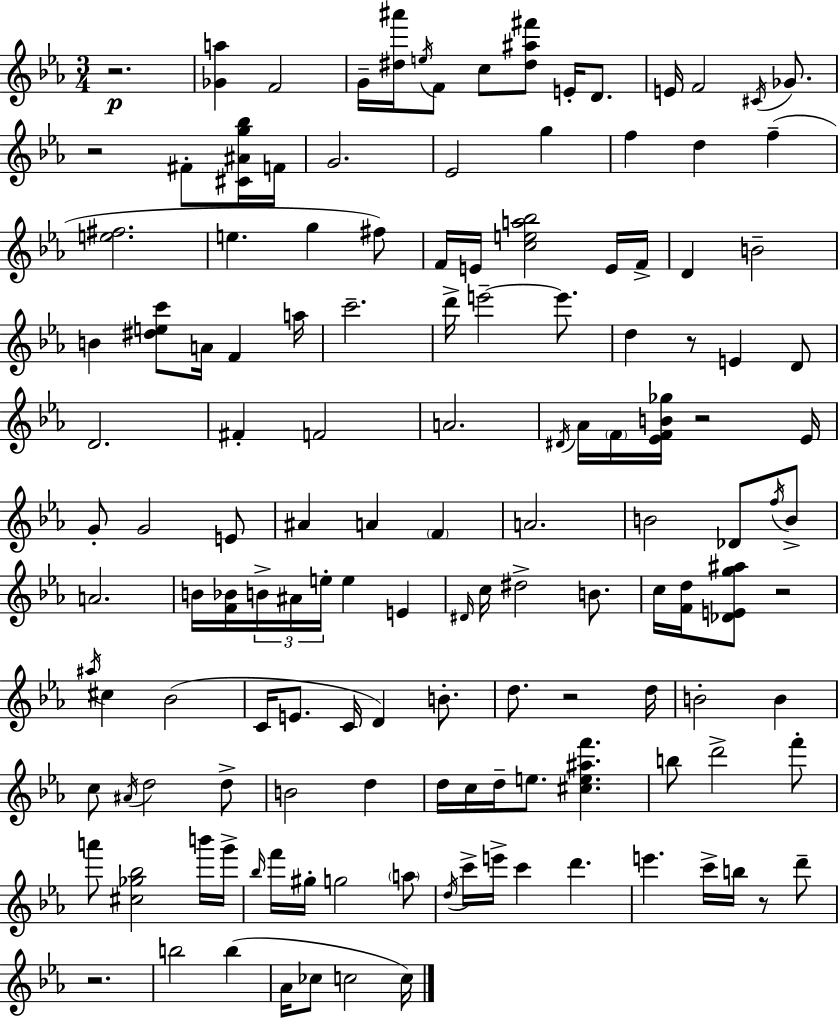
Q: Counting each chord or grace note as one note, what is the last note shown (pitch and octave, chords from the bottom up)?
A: C5